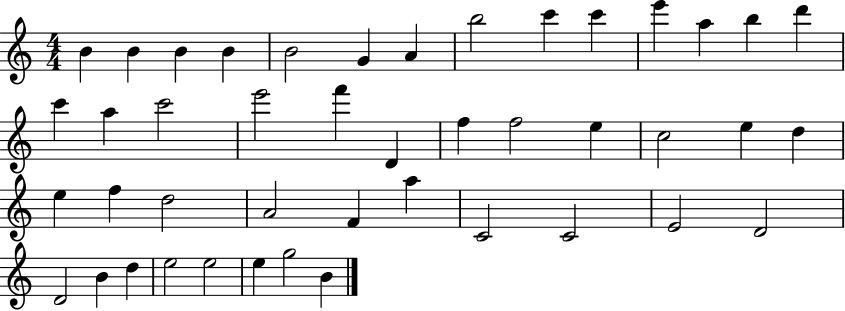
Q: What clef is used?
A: treble